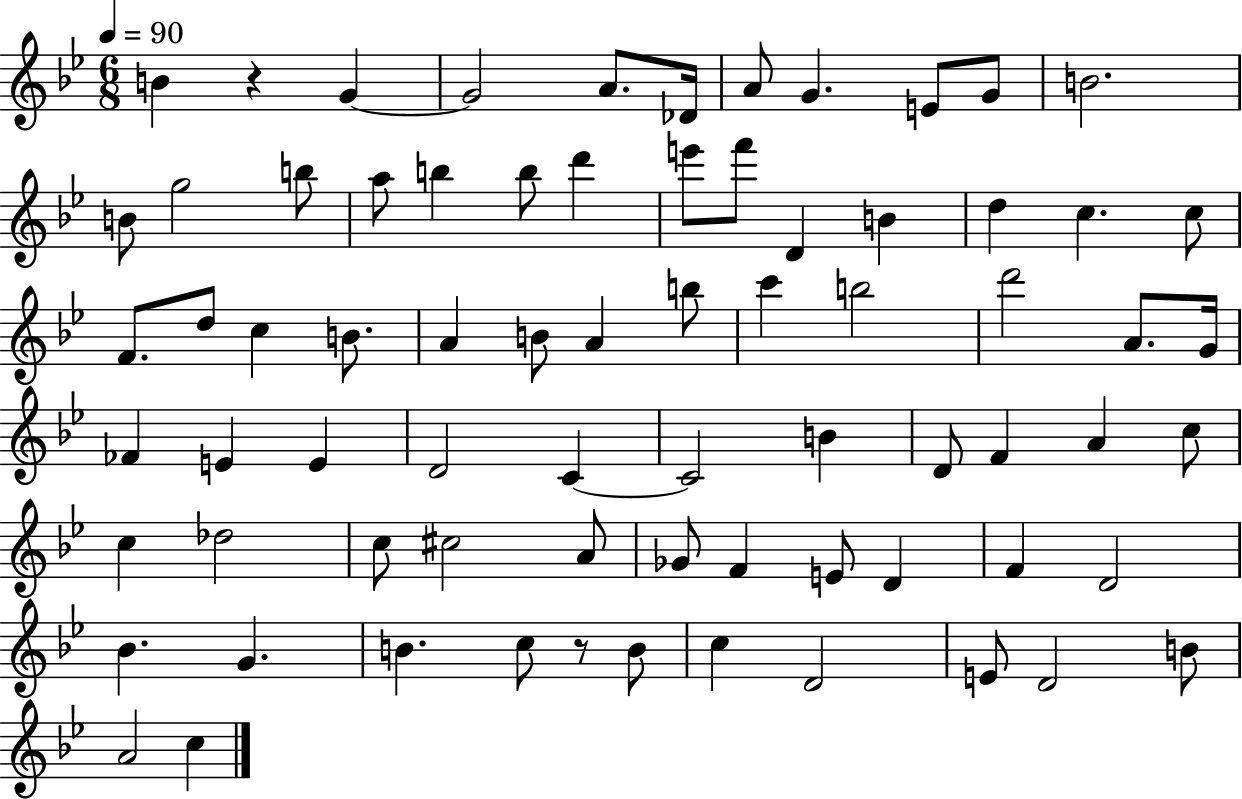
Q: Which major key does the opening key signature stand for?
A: Bb major